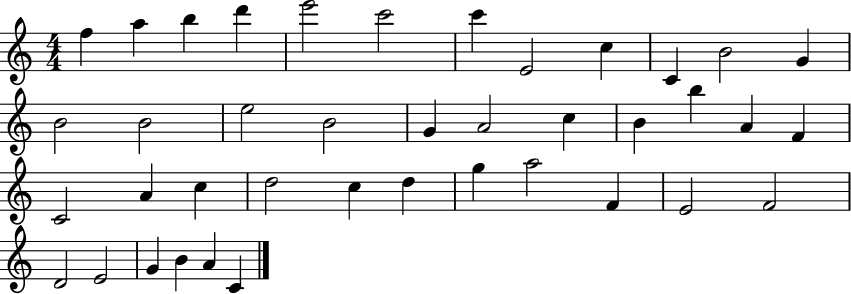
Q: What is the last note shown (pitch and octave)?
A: C4